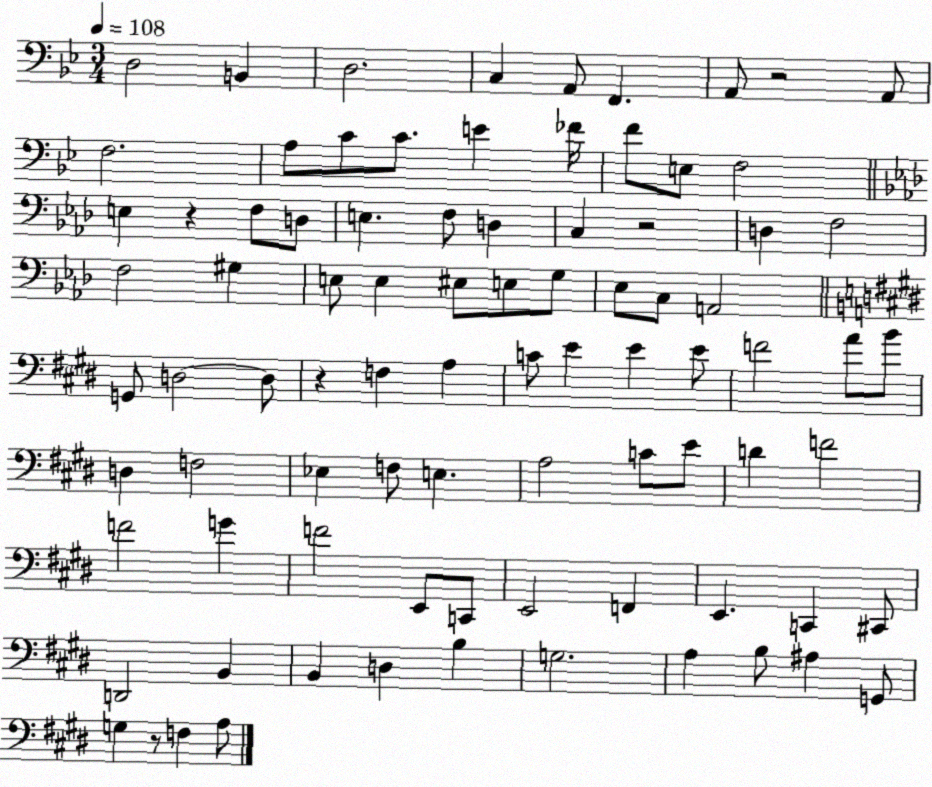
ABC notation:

X:1
T:
M:3/4
L:1/8
Q:1/4=108
K:Bb clef=bass
D,4 =B,,2 | D,6 | C,2 A,, F,,3 | A,, z4 A,, |
F,6 | A, C C3/2 =E2 _F/2 | F =E, F,4 ||
K:Ab clef=bass
=E,2 z2 F, =D, | =E,3 F, =D,2 | C,2 z4 | =D,2 F,4 |
F,4 ^G,2 | =E, =E,2 ^E, =E, G, | E, C, =A,,4 ||
K:E clef=bass
=G,, =D,4- =D, | z2 =F,2 A,2 | =C E2 E2 E | =F4 A B |
=D,2 =F,4 | _E,2 =F, =E,3 | A,4 =C E | =D2 =F4 |
=F4 =G2 | =F4 E,, =C,, | E,,4 =F,,2 | E,,3 =C,,2 ^C,, |
=D,,4 B,,2 | B,,2 =D,2 B,2 | =G,6 | A,2 B, ^A,2 =G,, |
=G,2 z =F,2 A, |]